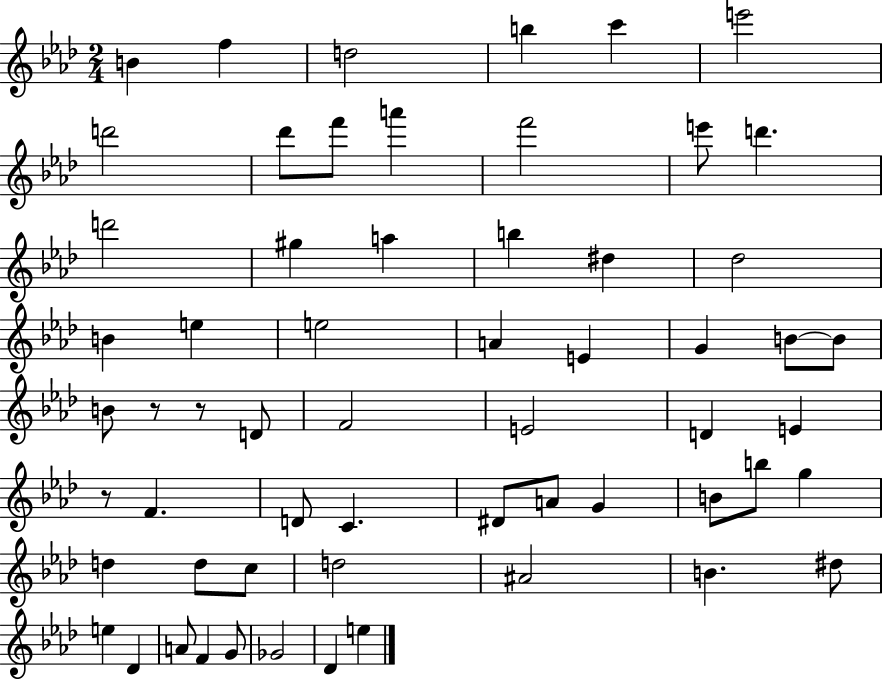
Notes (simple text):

B4/q F5/q D5/h B5/q C6/q E6/h D6/h Db6/e F6/e A6/q F6/h E6/e D6/q. D6/h G#5/q A5/q B5/q D#5/q Db5/h B4/q E5/q E5/h A4/q E4/q G4/q B4/e B4/e B4/e R/e R/e D4/e F4/h E4/h D4/q E4/q R/e F4/q. D4/e C4/q. D#4/e A4/e G4/q B4/e B5/e G5/q D5/q D5/e C5/e D5/h A#4/h B4/q. D#5/e E5/q Db4/q A4/e F4/q G4/e Gb4/h Db4/q E5/q